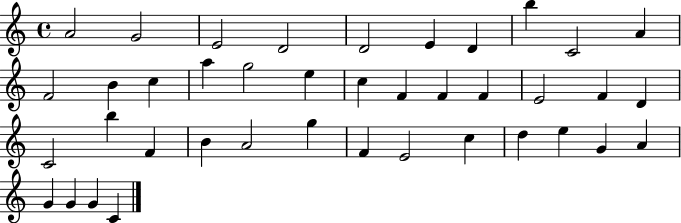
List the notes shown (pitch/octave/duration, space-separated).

A4/h G4/h E4/h D4/h D4/h E4/q D4/q B5/q C4/h A4/q F4/h B4/q C5/q A5/q G5/h E5/q C5/q F4/q F4/q F4/q E4/h F4/q D4/q C4/h B5/q F4/q B4/q A4/h G5/q F4/q E4/h C5/q D5/q E5/q G4/q A4/q G4/q G4/q G4/q C4/q